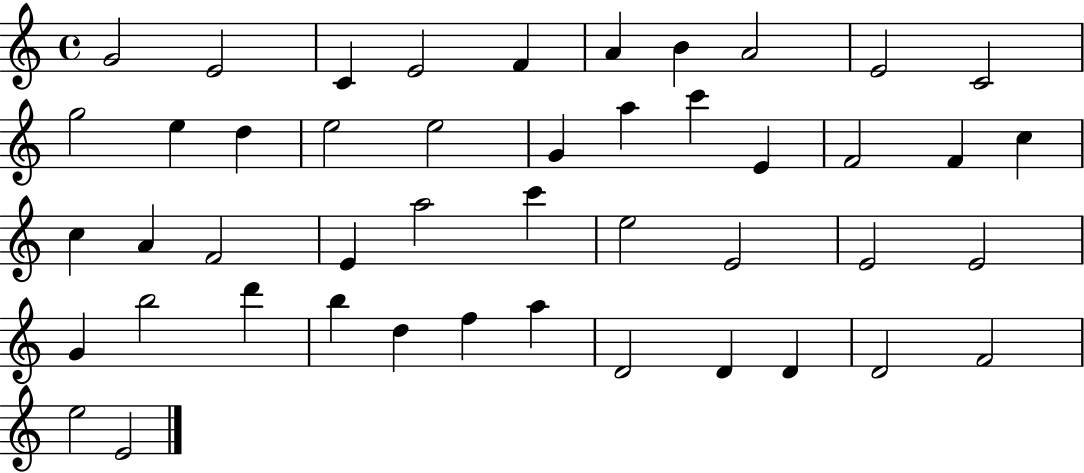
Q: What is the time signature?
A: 4/4